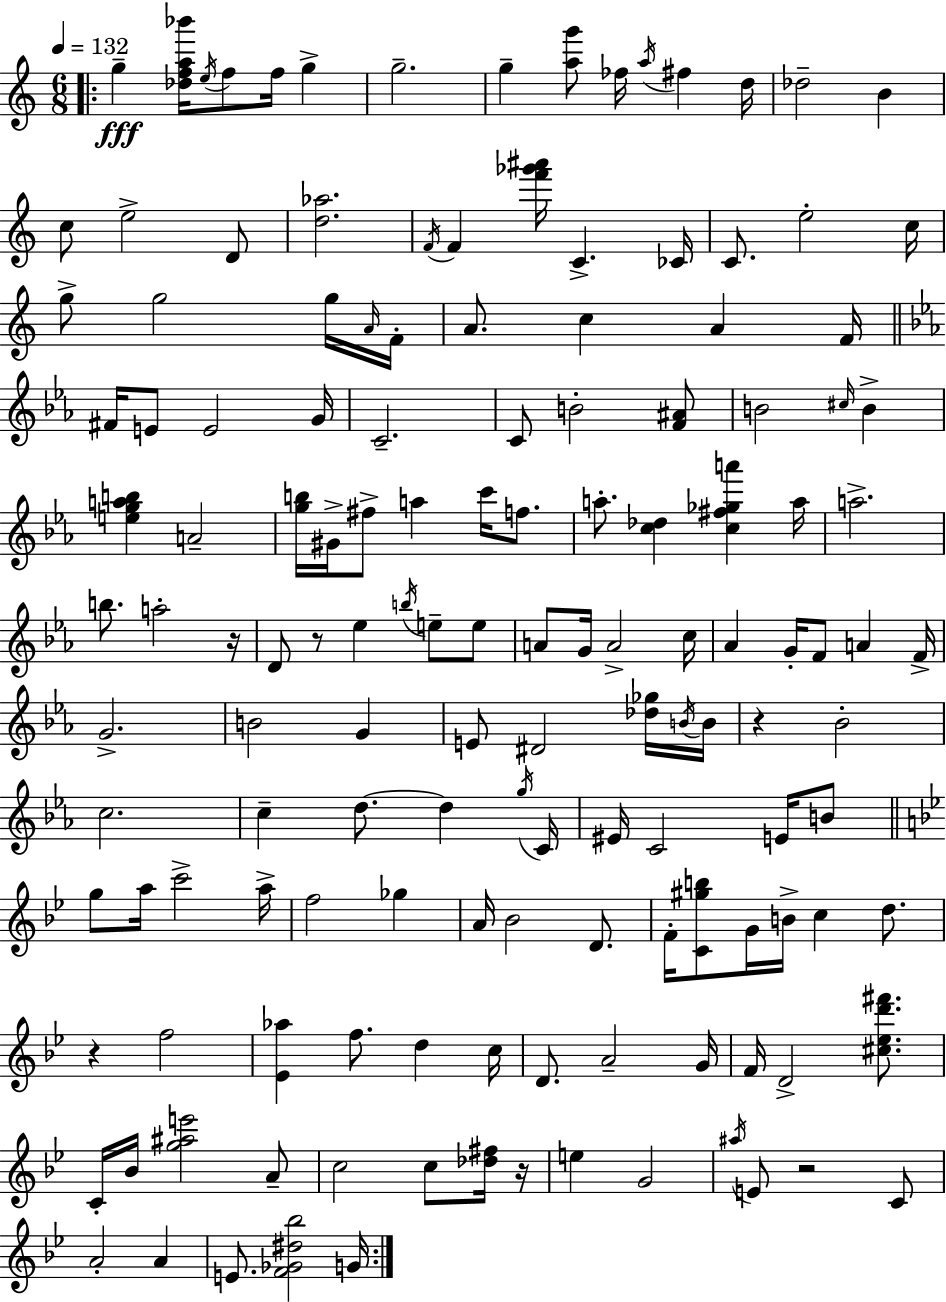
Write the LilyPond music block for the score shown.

{
  \clef treble
  \numericTimeSignature
  \time 6/8
  \key c \major
  \tempo 4 = 132
  \repeat volta 2 { \bar ".|:" g''4--\fff <des'' f'' a'' bes'''>16 \acciaccatura { e''16 } f''8 f''16 g''4-> | g''2.-- | g''4-- <a'' g'''>8 fes''16 \acciaccatura { a''16 } fis''4 d''16 | des''2-- b'4 | \break c''8 e''2-> d'8 | <d'' aes''>2. | \acciaccatura { f'16 } f'4 <f''' ges''' ais'''>16 c'4.-> ces'16 | c'8. e''2-. c''16 | \break g''8-> g''2 g''16 \grace { a'16 } f'16-. | a'8. c''4 a'4 f'16 | \bar "||" \break \key ees \major fis'16 e'8 e'2 g'16 | c'2.-- | c'8 b'2-. <f' ais'>8 | b'2 \grace { cis''16 } b'4-> | \break <e'' g'' a'' b''>4 a'2-- | <g'' b''>16 gis'16-> fis''8-> a''4 c'''16 f''8. | a''8.-. <c'' des''>4 <c'' fis'' ges'' a'''>4 a''16 | a''2.-> | \break b''8. a''2-. r16 | d'8 r8 ees''4 \acciaccatura { b''16 } e''8-- e''8 | a'8 g'16 a'2-> c''16 | aes'4 g'16-. f'8 a'4 f'16-> | \break g'2.-> | b'2 g'4 | e'8 dis'2 <des'' ges''>16 \acciaccatura { b'16 } b'16 | r4 bes'2-. | \break c''2. | c''4-- d''8.~ d''4 \acciaccatura { g''16 } c'16 | eis'16 c'2 e'16 b'8 | \bar "||" \break \key bes \major g''8 a''16 c'''2-> a''16-> | f''2 ges''4 | a'16 bes'2 d'8. | f'16-. <c' gis'' b''>8 g'16 b'16-> c''4 d''8. | \break r4 f''2 | <ees' aes''>4 f''8. d''4 c''16 | d'8. a'2-- g'16 | f'16 d'2-> <cis'' ees'' d''' fis'''>8. | \break c'16-. bes'16 <g'' ais'' e'''>2 a'8-- | c''2 c''8 <des'' fis''>16 r16 | e''4 g'2 | \acciaccatura { ais''16 } e'8 r2 c'8 | \break a'2-. a'4 | e'8. <f' ges' dis'' bes''>2 g'16 | }
}